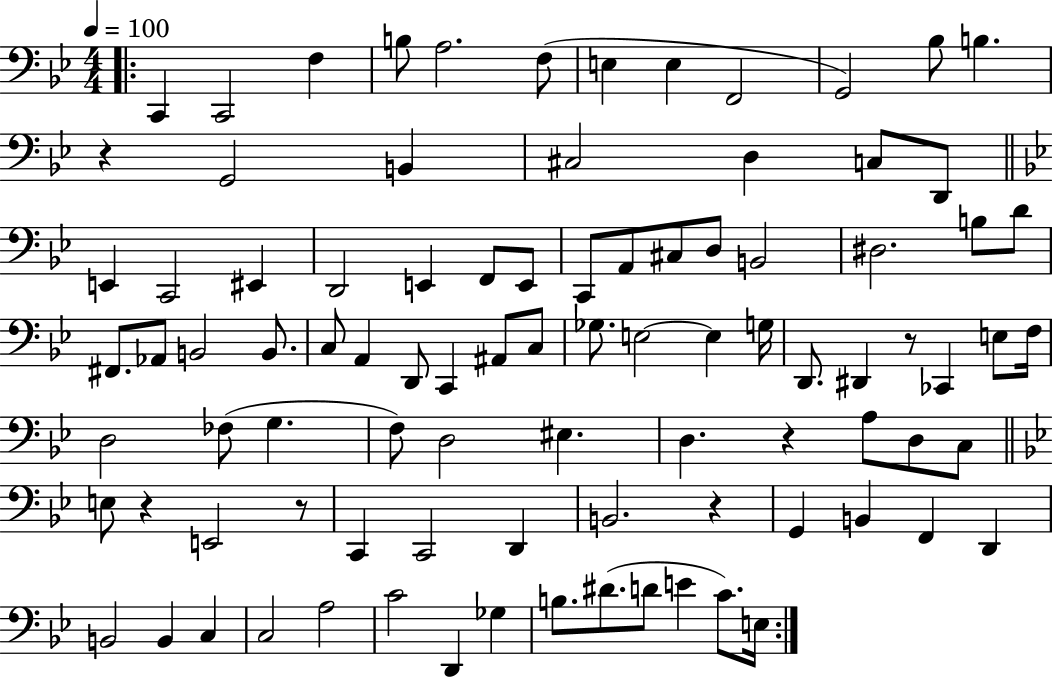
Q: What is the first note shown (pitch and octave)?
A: C2